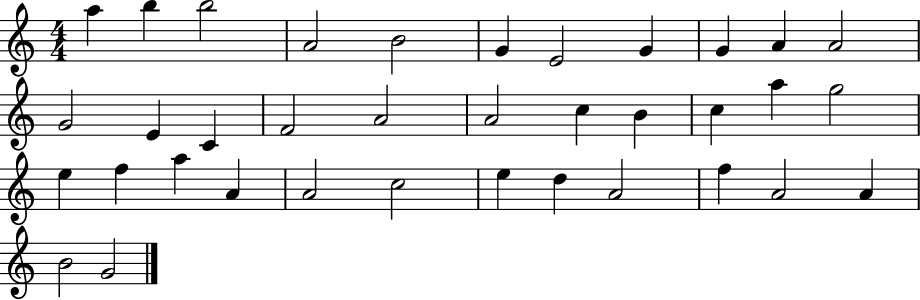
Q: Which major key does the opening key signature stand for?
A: C major